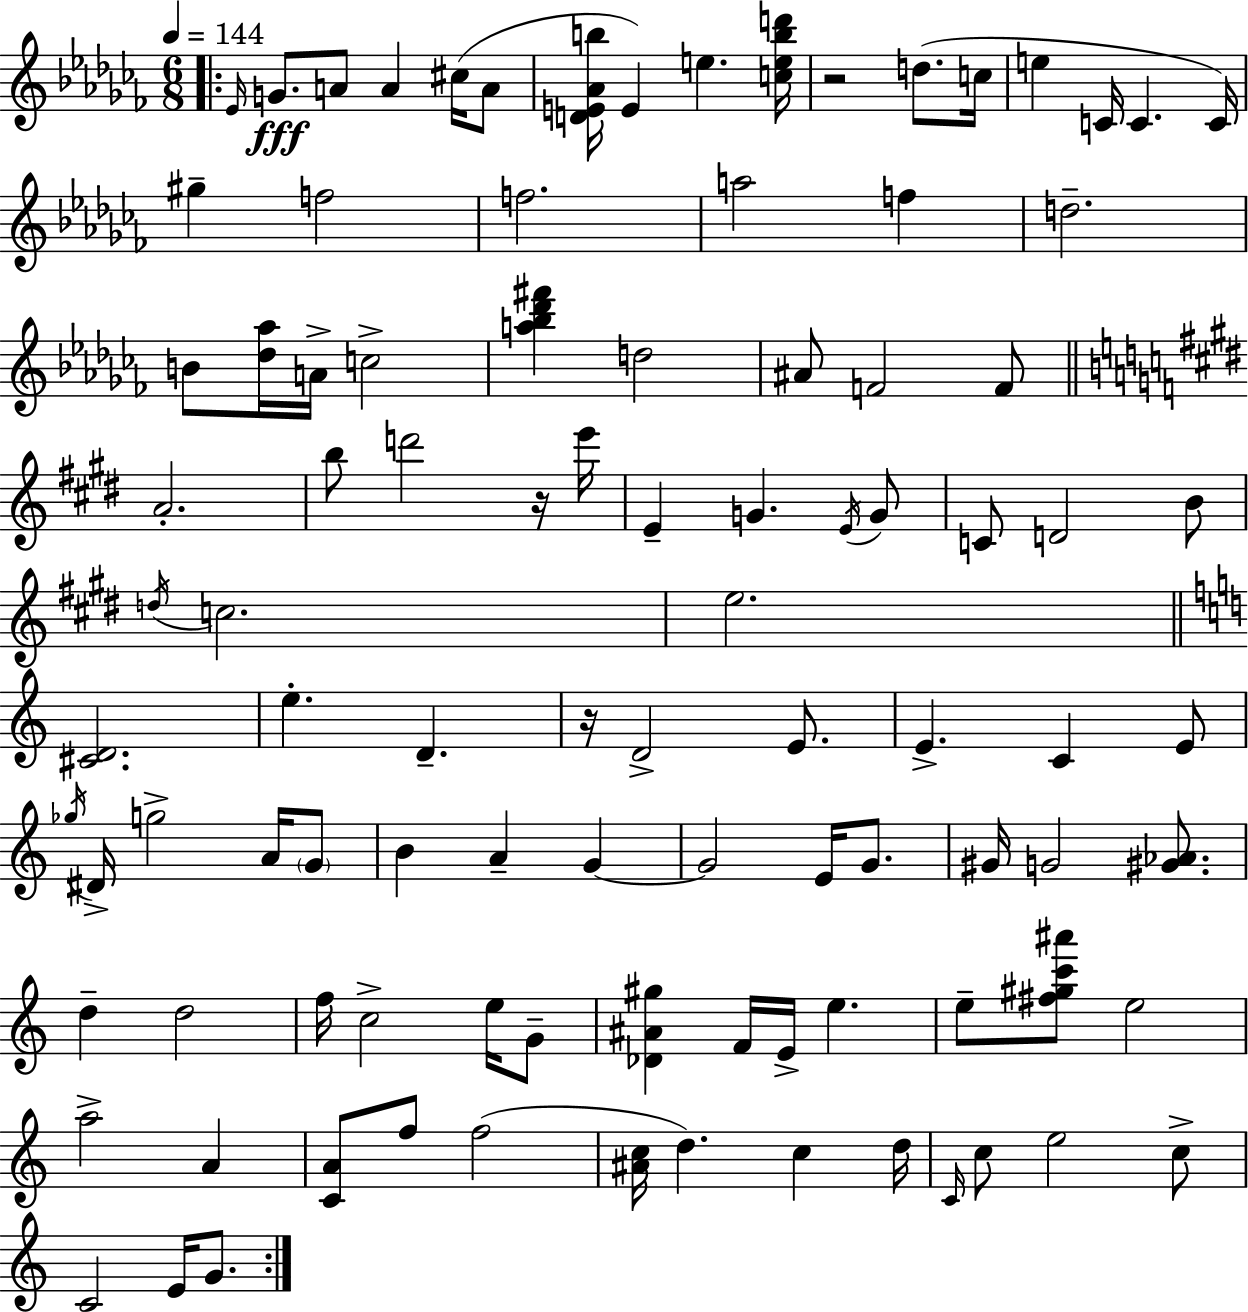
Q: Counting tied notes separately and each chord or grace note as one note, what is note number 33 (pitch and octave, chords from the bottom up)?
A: B5